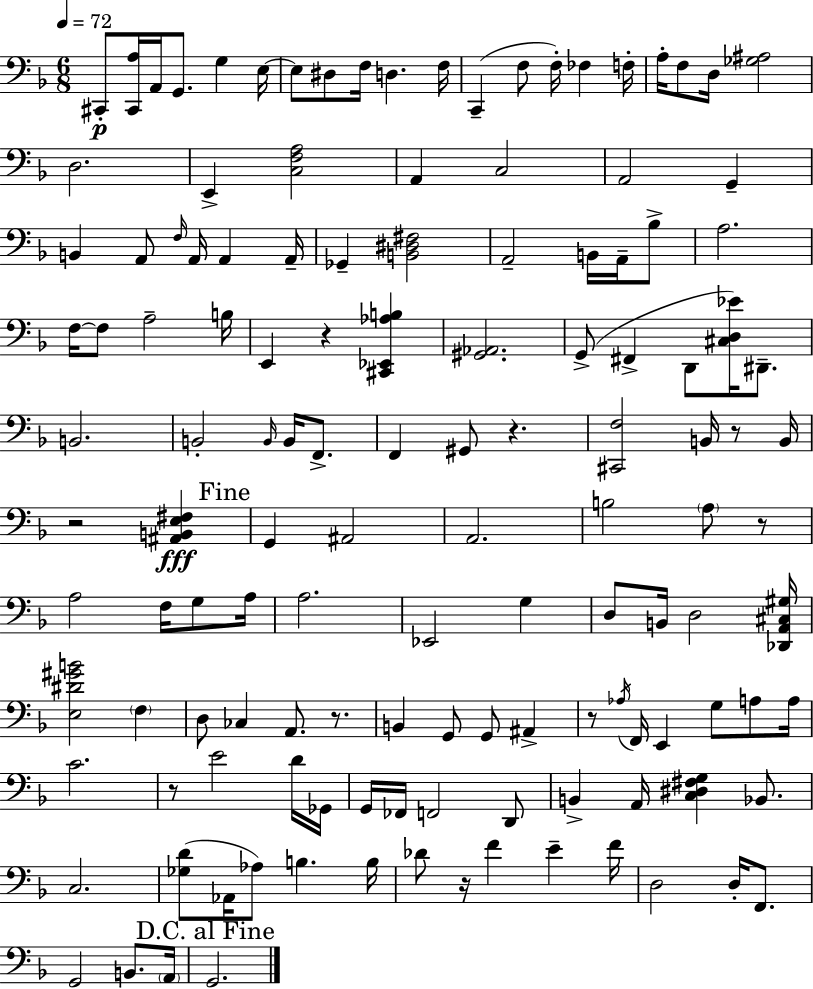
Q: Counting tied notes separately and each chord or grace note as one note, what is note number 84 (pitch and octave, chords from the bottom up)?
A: A2